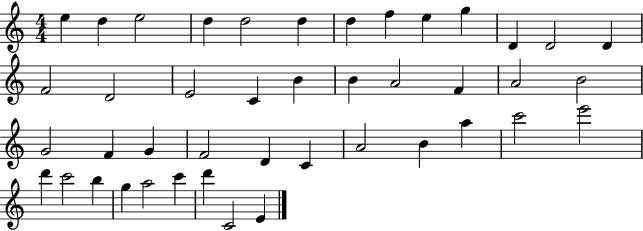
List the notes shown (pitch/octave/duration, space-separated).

E5/q D5/q E5/h D5/q D5/h D5/q D5/q F5/q E5/q G5/q D4/q D4/h D4/q F4/h D4/h E4/h C4/q B4/q B4/q A4/h F4/q A4/h B4/h G4/h F4/q G4/q F4/h D4/q C4/q A4/h B4/q A5/q C6/h E6/h D6/q C6/h B5/q G5/q A5/h C6/q D6/q C4/h E4/q